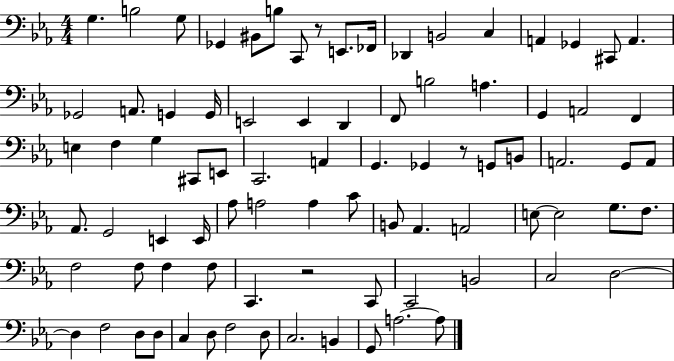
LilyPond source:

{
  \clef bass
  \numericTimeSignature
  \time 4/4
  \key ees \major
  g4. b2 g8 | ges,4 bis,8 b8 c,8 r8 e,8. fes,16 | des,4 b,2 c4 | a,4 ges,4 cis,8 a,4. | \break ges,2 a,8. g,4 g,16 | e,2 e,4 d,4 | f,8 b2 a4. | g,4 a,2 f,4 | \break e4 f4 g4 cis,8 e,8 | c,2. a,4 | g,4. ges,4 r8 g,8 b,8 | a,2. g,8 a,8 | \break aes,8. g,2 e,4 e,16 | aes8 a2 a4 c'8 | b,8 aes,4. a,2 | e8~ e2 g8. f8. | \break f2 f8 f4 f8 | c,4. r2 c,8 | c,2 b,2 | c2 d2~ | \break d4 f2 d8 d8 | c4 d8 f2 d8 | c2. b,4 | g,8 a2.~ a8 | \break \bar "|."
}